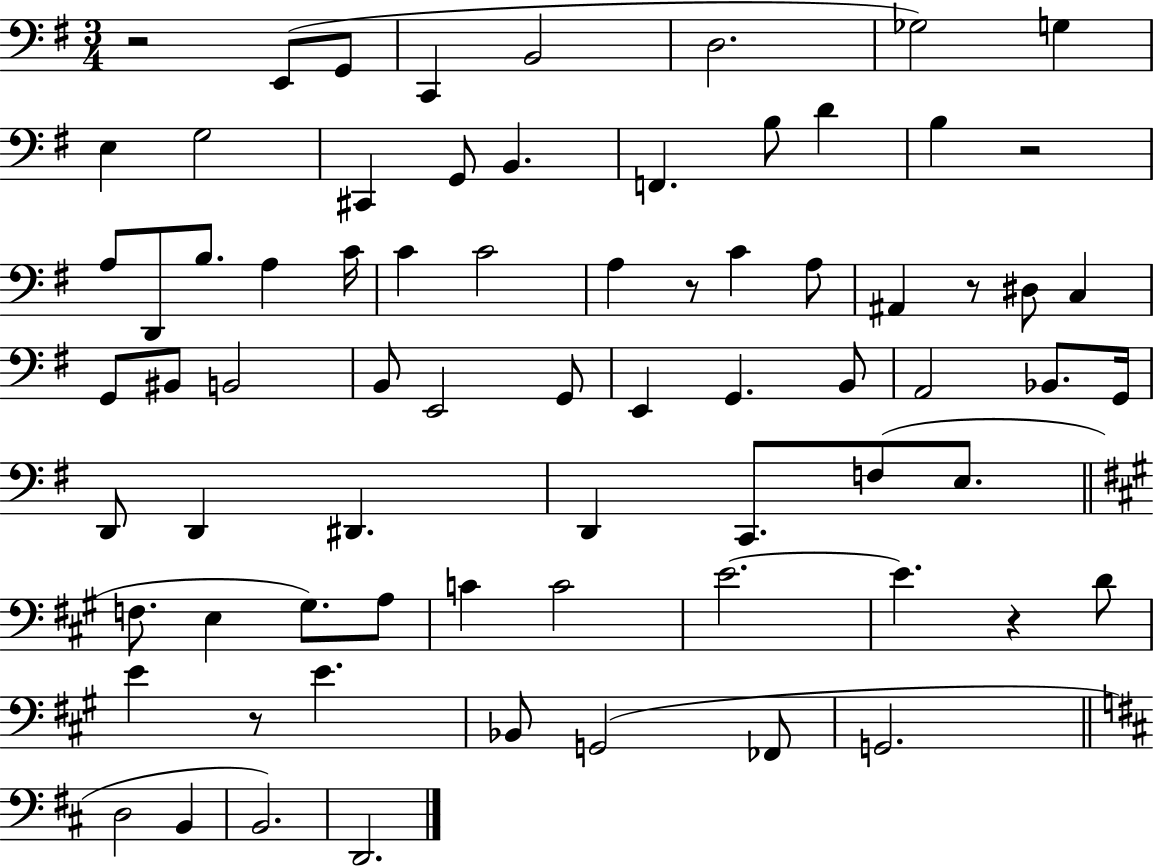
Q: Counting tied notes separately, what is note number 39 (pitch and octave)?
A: A2